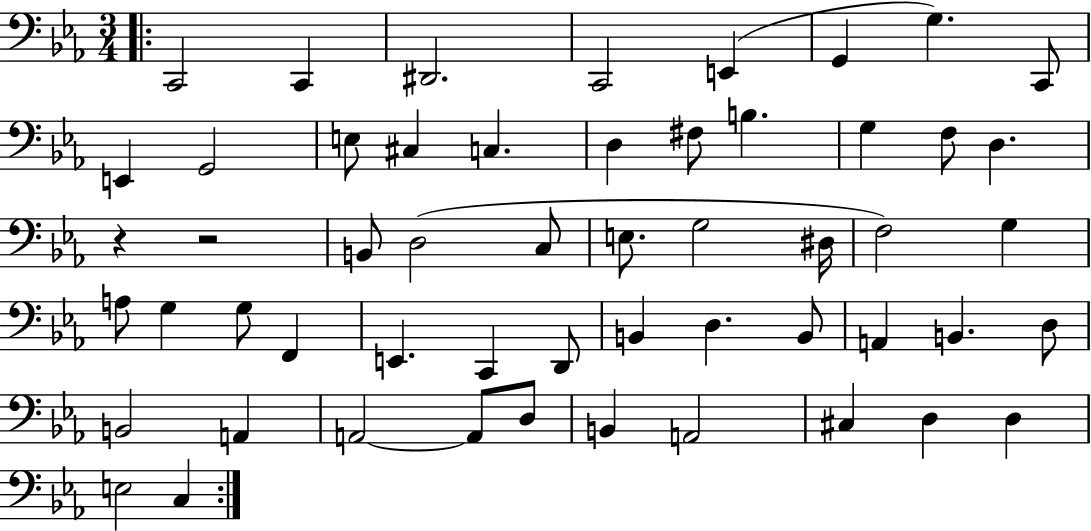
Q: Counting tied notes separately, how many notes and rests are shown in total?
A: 54